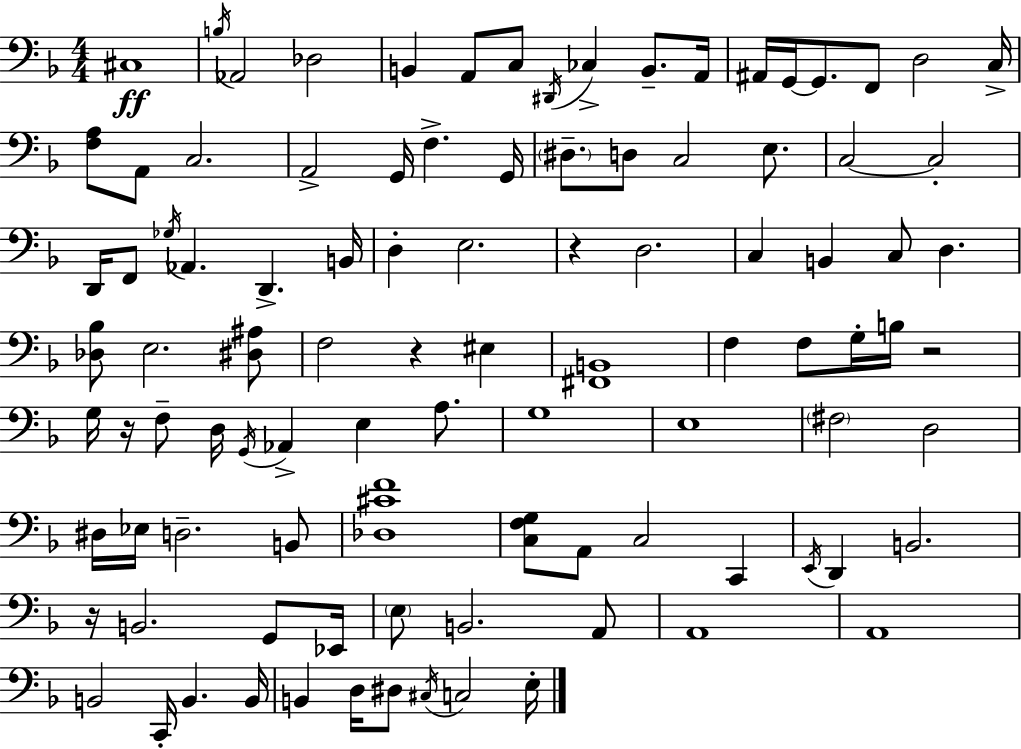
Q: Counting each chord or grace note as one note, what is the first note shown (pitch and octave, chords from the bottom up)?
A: C#3